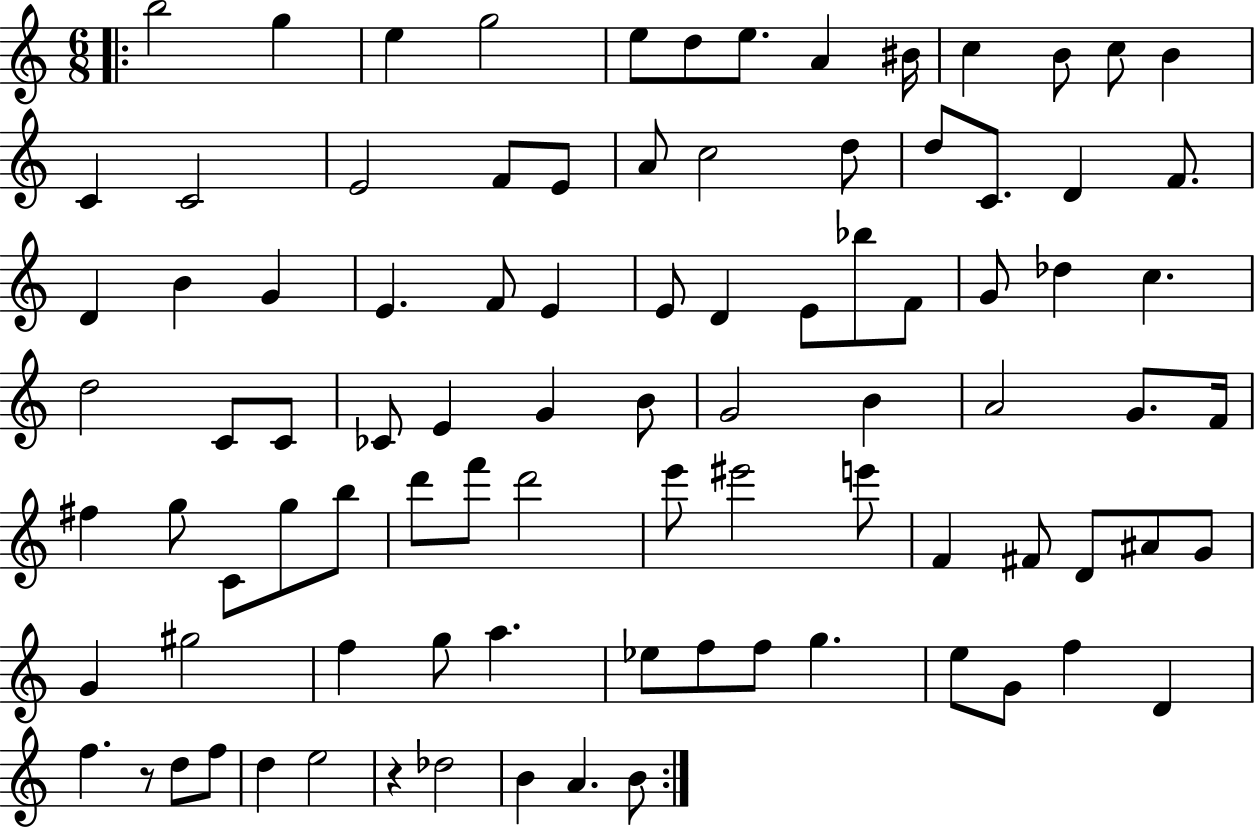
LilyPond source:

{
  \clef treble
  \numericTimeSignature
  \time 6/8
  \key c \major
  \repeat volta 2 { \bar ".|:" b''2 g''4 | e''4 g''2 | e''8 d''8 e''8. a'4 bis'16 | c''4 b'8 c''8 b'4 | \break c'4 c'2 | e'2 f'8 e'8 | a'8 c''2 d''8 | d''8 c'8. d'4 f'8. | \break d'4 b'4 g'4 | e'4. f'8 e'4 | e'8 d'4 e'8 bes''8 f'8 | g'8 des''4 c''4. | \break d''2 c'8 c'8 | ces'8 e'4 g'4 b'8 | g'2 b'4 | a'2 g'8. f'16 | \break fis''4 g''8 c'8 g''8 b''8 | d'''8 f'''8 d'''2 | e'''8 eis'''2 e'''8 | f'4 fis'8 d'8 ais'8 g'8 | \break g'4 gis''2 | f''4 g''8 a''4. | ees''8 f''8 f''8 g''4. | e''8 g'8 f''4 d'4 | \break f''4. r8 d''8 f''8 | d''4 e''2 | r4 des''2 | b'4 a'4. b'8 | \break }
}